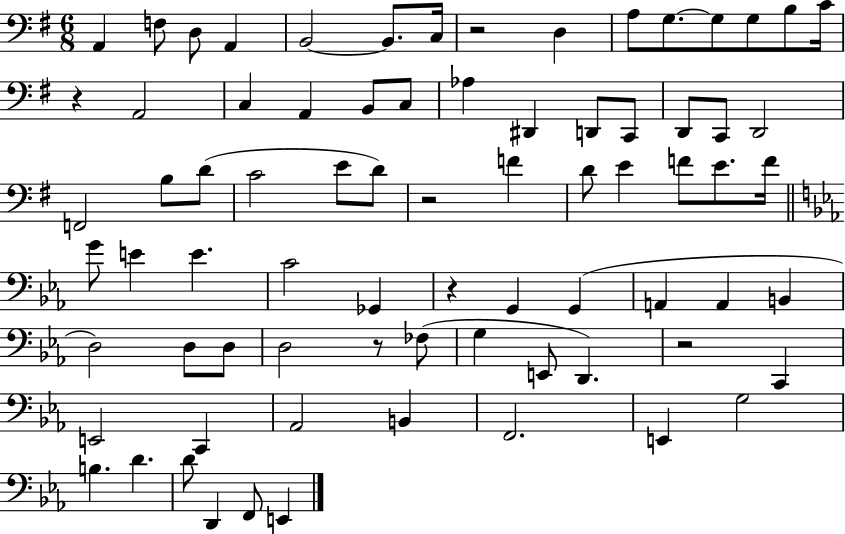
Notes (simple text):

A2/q F3/e D3/e A2/q B2/h B2/e. C3/s R/h D3/q A3/e G3/e. G3/e G3/e B3/e C4/s R/q A2/h C3/q A2/q B2/e C3/e Ab3/q D#2/q D2/e C2/e D2/e C2/e D2/h F2/h B3/e D4/e C4/h E4/e D4/e R/h F4/q D4/e E4/q F4/e E4/e. F4/s G4/e E4/q E4/q. C4/h Gb2/q R/q G2/q G2/q A2/q A2/q B2/q D3/h D3/e D3/e D3/h R/e Fb3/e G3/q E2/e D2/q. R/h C2/q E2/h C2/q Ab2/h B2/q F2/h. E2/q G3/h B3/q. D4/q. D4/e D2/q F2/e E2/q